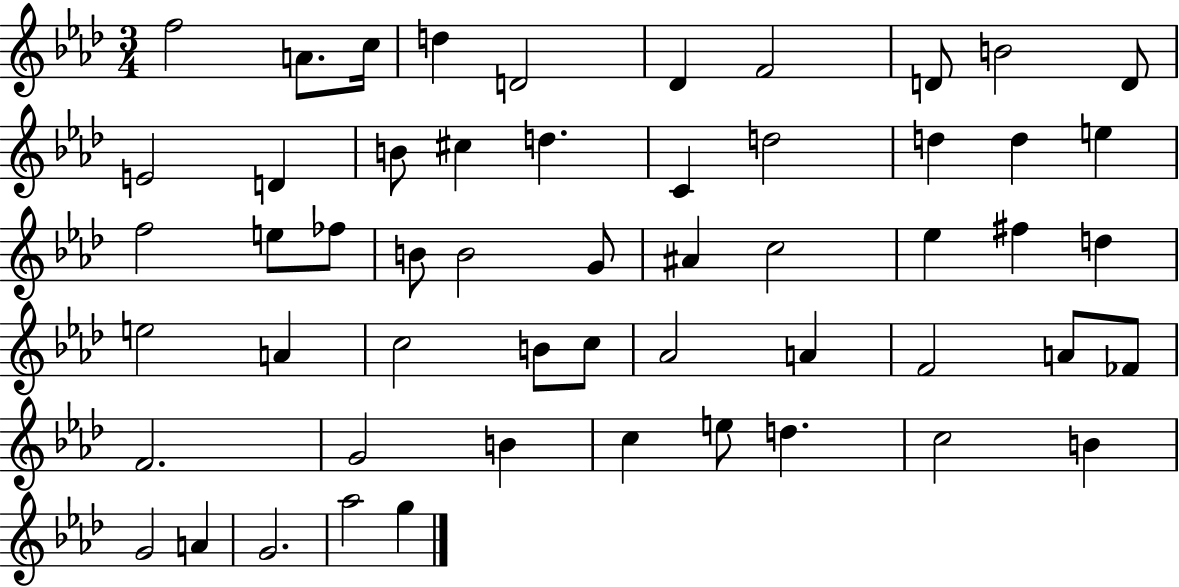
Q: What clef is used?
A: treble